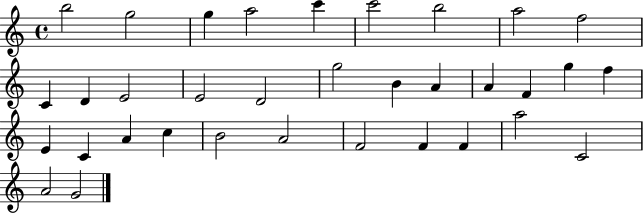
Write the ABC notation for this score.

X:1
T:
M:C
L:1/8
K:C
b4 g4 | g2 a4 c'2 | c'4 b4 | a4 f4 |
C2 D2 E4 | E4 D4 | g4 B2 A2 | A2 F2 g2 f2 |
E2 C2 A2 c2 | B4 A4 | F4 F2 F2 | a4 C4 |
A4 G4 |]